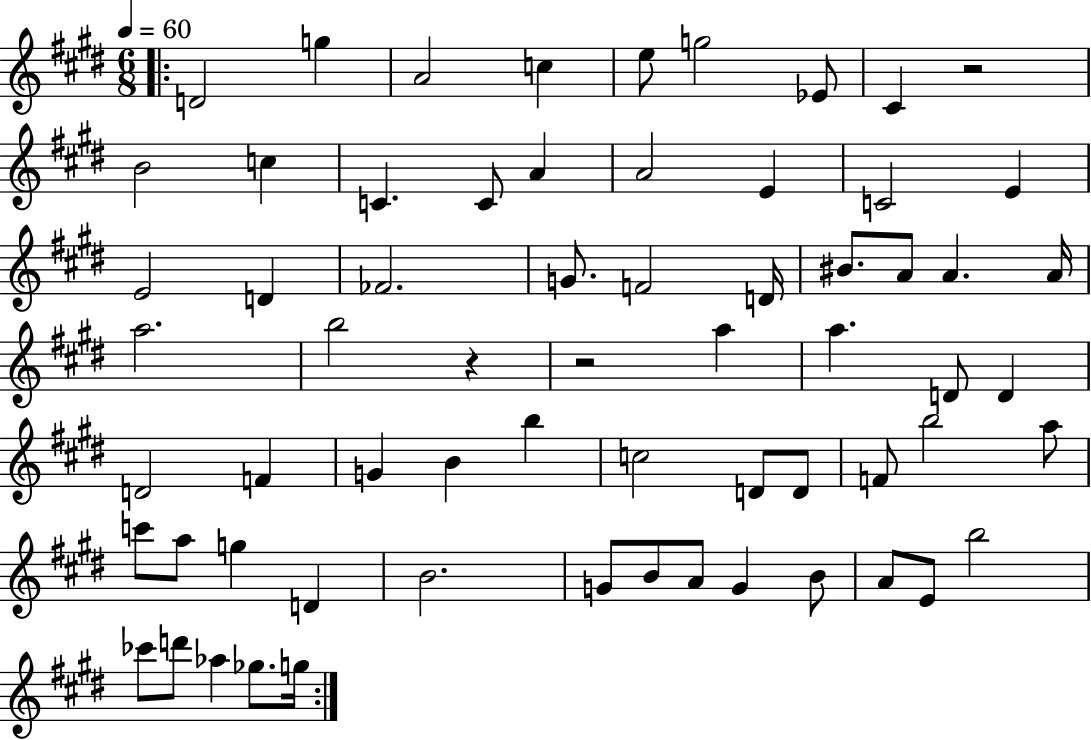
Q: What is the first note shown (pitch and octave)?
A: D4